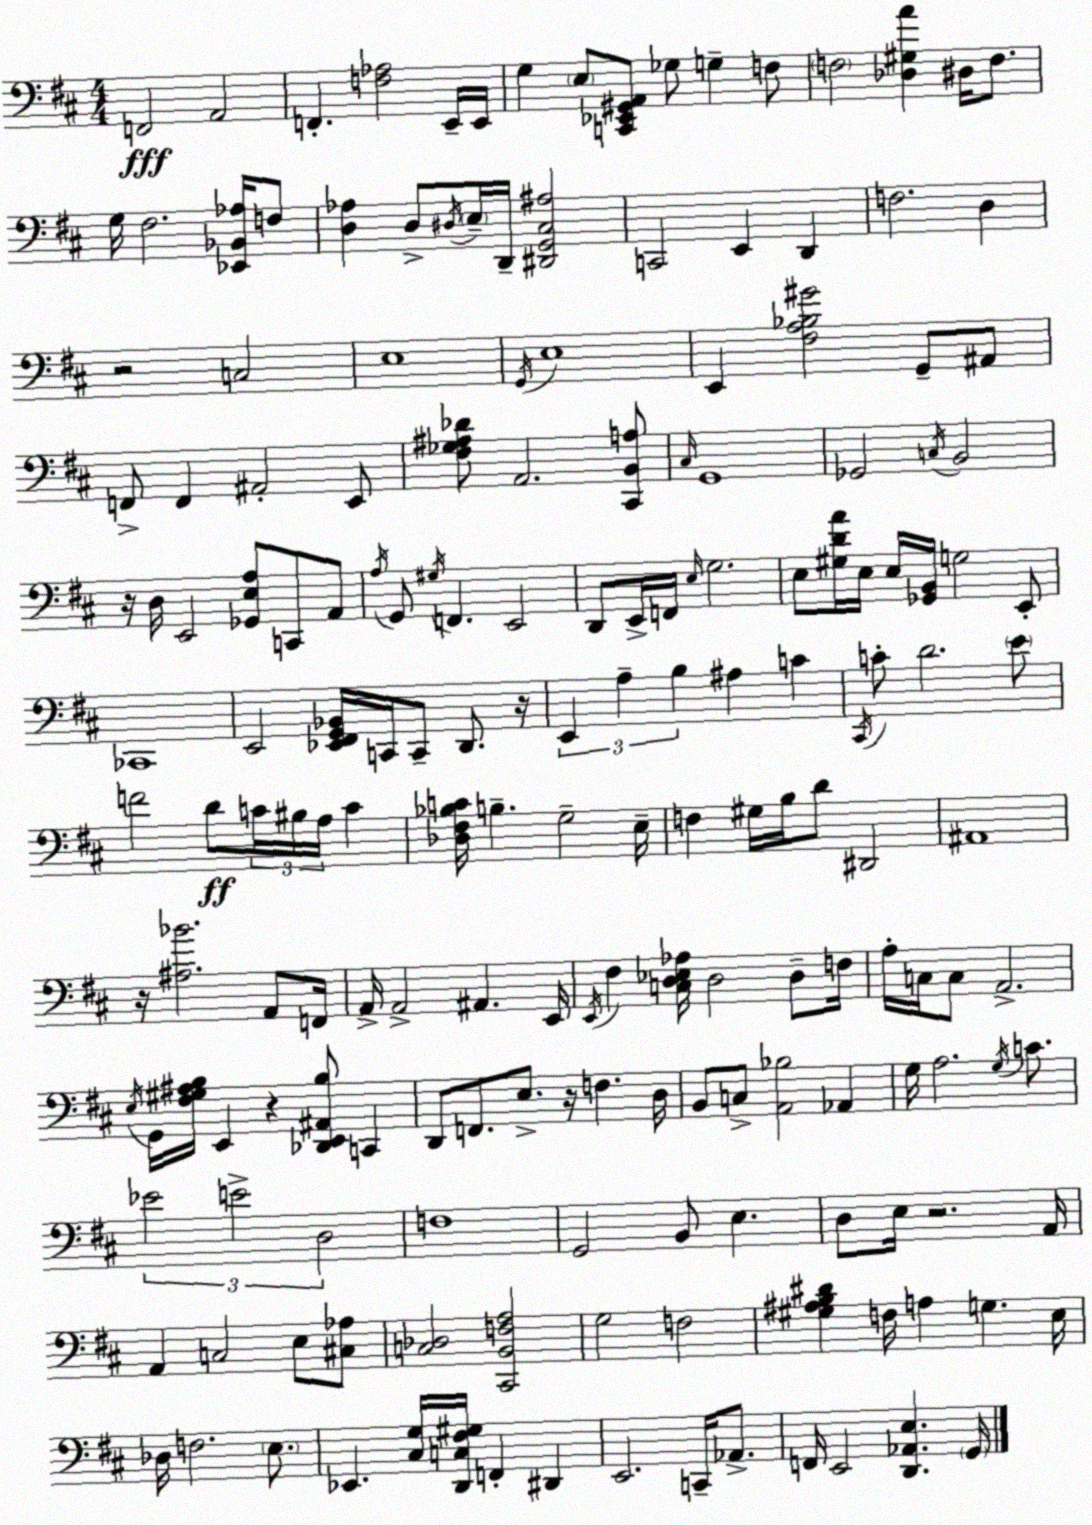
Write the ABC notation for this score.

X:1
T:
M:4/4
L:1/8
K:D clef=bass
!fff!=F,,4 A,,4 | .=F,,3 [=F,_A,]4 !tenuto!E,,/2 E,,/2 | G,2 E, [=C,,_E,,^G,,A,,] _G, !tenuto!=G,2 =F, | =F,4 [_D,^G,A]2 ^D,/2 =F,3/2 |
G,/2 F,6 [_E,,_B,,_A,]/2 =F, | [D,_A,]2 !accent!D, {/^D,/2} !tenuto!E,/2 !tenuto!=D,,/2 [^D,,G,,C,^A,]4 | =C,,4 E,,2 D,,2 | =F,6 D,2 |
z4 =C,4 | E,8 | {/G,,/2} E,8 | E,,2 [F,A,_B,^G]4 !tenuto!=G,, ^A,, |
!accent!=F,, =F,,2 .^A,,4 E,, | [F,_G,^A,_D] =A,,6 [C,,B,,=A,] | {C,/2} G,,8 | _G,,4 {/=C,/2} B,,4 |
z/2 D,/2 E,,4 [_G,,E,A,] =C,, A,, | {/A,/2} G,, {/^G,/2} =F,,3 E,,4 | D,, !accent!E,,/2 =F,,/2 {E,/2} G,6 | E, [^G,DA]/2 E,/2 E,/2 [_G,,B,,]/2 =G,4 .E,, |
_C,,8 | E,,4 [_E,,F,,G,,_B,,]/2 =C,,/2 !tenuto!=C,, D,,3/2 z/2 | (3E,,2 !tenuto!A,2 B,2 ^A,2 =C2 | {/C,,/2} .=C D6 E |
=F4 !ff!D (3=C/2 ^B,/2 A,/2 =C2 | [_D,F,_B,=C]/2 !tenuto!=B,3 !tenuto!G,4 !tenuto!E,/2 | =F,2 ^G,/2 B,/2 D ^D,,4 | ^A,,8 |
z/2 [^A,_B]6 =A,, =F,,/2 | !accent!A,,/2 !accent!A,,4 ^A,,3 E,,/2 | {/E,,/2} F,2 [=C,D,_E,_A,]/2 D,4 !tenuto!D, =F,/2 | .A,/2 =C,/2 =C, !accent!A,,6 |
{/E,/2} G,,/2 [F,^G,^A,B,]/2 E,,2 z2 [_D,,E,,^A,,B,] =C,,2 | D,, =F,,3/2 !accent!E,3/2 z/2 =F,3 D,/2 | B,, !accent!=C, [A,,_B,]4 _A,,2 | G,/2 A,6 {/G,/2} =C3/2 |
(3_E4 !accent!=E4 D,4 | =F,8 | G,,4 B,, E,3 | D, E,/2 z6 A,,/2 |
A,,2 =C,4 E, [^C,_A,] | [=C,_D,]4 [^C,,B,,=F,A,]4 | G,4 =F,4 | [^G,^A,B,^D]2 =F,/2 =A,2 =G,3 E,/2 |
_D,/2 =F,6 E,3/2 | _E,,3 [C,G,]/2 [D,,=C,F,^G,]/2 .=F,,2 ^D,,2 | E,,6 !tenuto!=C,,/2 !accent!_A,,3/2 | =F,,/2 E,,4 [D,,_A,,E,]3 G,,/2 |]